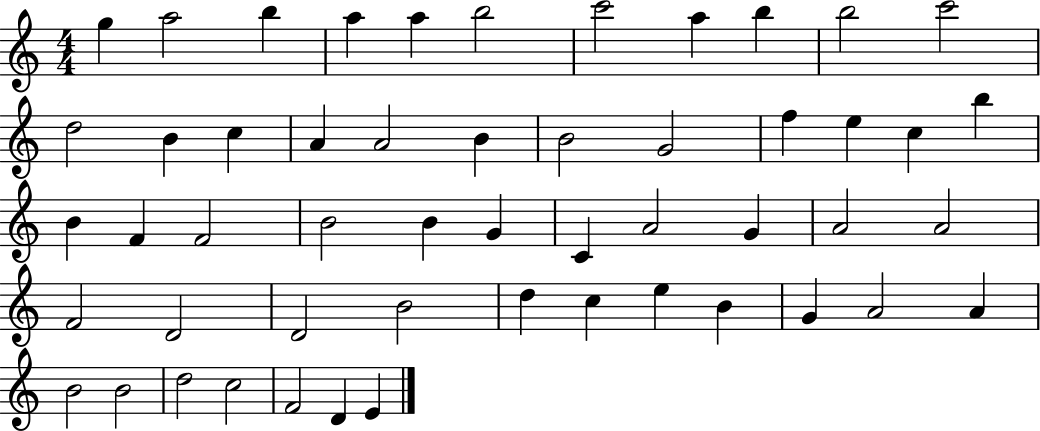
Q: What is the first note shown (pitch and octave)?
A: G5